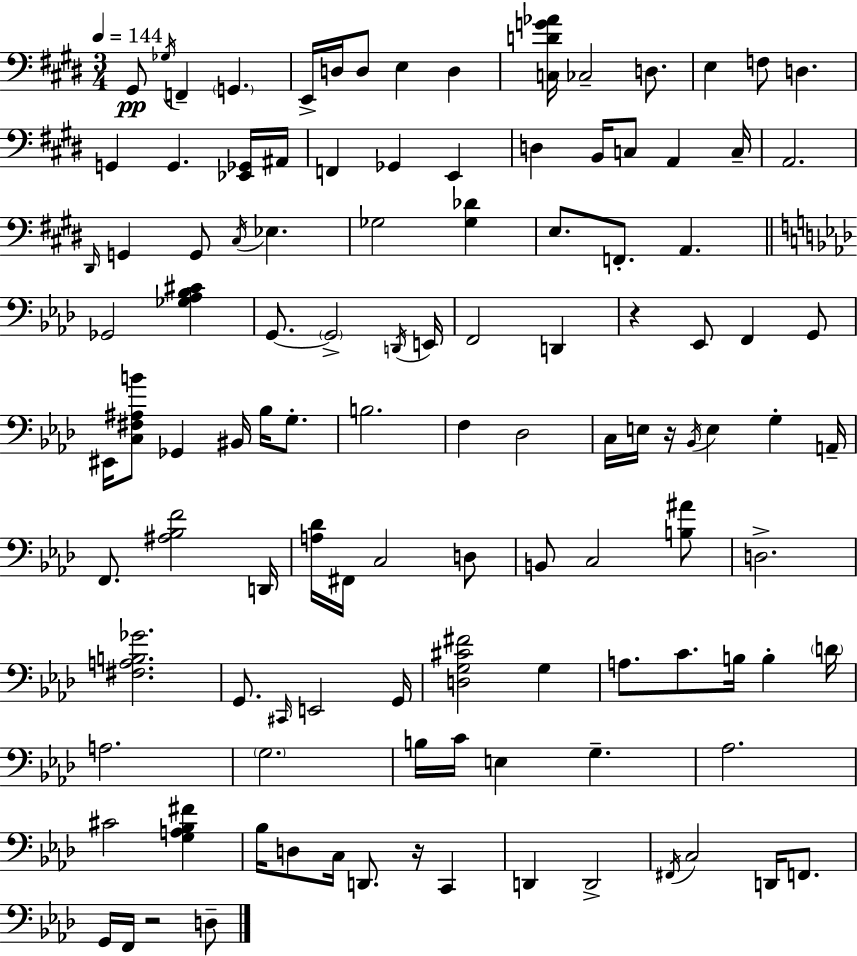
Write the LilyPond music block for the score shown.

{
  \clef bass
  \numericTimeSignature
  \time 3/4
  \key e \major
  \tempo 4 = 144
  gis,8\pp \acciaccatura { ges16 } f,4-- \parenthesize g,4. | e,16-> d16 d8 e4 d4 | <c d' g' aes'>16 ces2-- d8. | e4 f8 d4. | \break g,4 g,4. <ees, ges,>16 ais,16 | f,4 ges,4 e,4 | d4 b,16 c8 a,4 c16-- | a,2. | \break \grace { dis,16 } g,4 g,8 \acciaccatura { cis16 } ees4. | ges2 <ges des'>4 | e8. f,8.-. a,4. | \bar "||" \break \key aes \major ges,2 <ges aes bes cis'>4 | g,8.~ \parenthesize g,2-> \acciaccatura { d,16 } e,16 | f,2 d,4 | r4 ees,8 f,4 g,8 | \break eis,16 <c fis ais b'>8 ges,4 bis,16 bes16 g8.-. | b2. | f4 des2 | c16 e16 r16 \acciaccatura { bes,16 } e4 g4-. a,16-- | \break f,8. <ais bes f'>2 d,16 | <a des'>16 fis,16 c2 d8 | b,8 c2 <b ais'>8 | d2.-> | \break <fis a b ges'>2. | g,8. \grace { cis,16 } e,2 g,16 | <d g cis' fis'>2 g4 | a8. c'8. b16 b4-. \parenthesize d'16 | \break a2. | \parenthesize g2. | b16 c'16 e4 g4.-- | aes2. | \break cis'2 <g a bes fis'>4 | bes16 d8 c16 d,8. r16 c,4 | d,4 d,2-> | \acciaccatura { fis,16 } c2 d,16 f,8. | \break g,16 f,16 r2 d8-- | \bar "|."
}